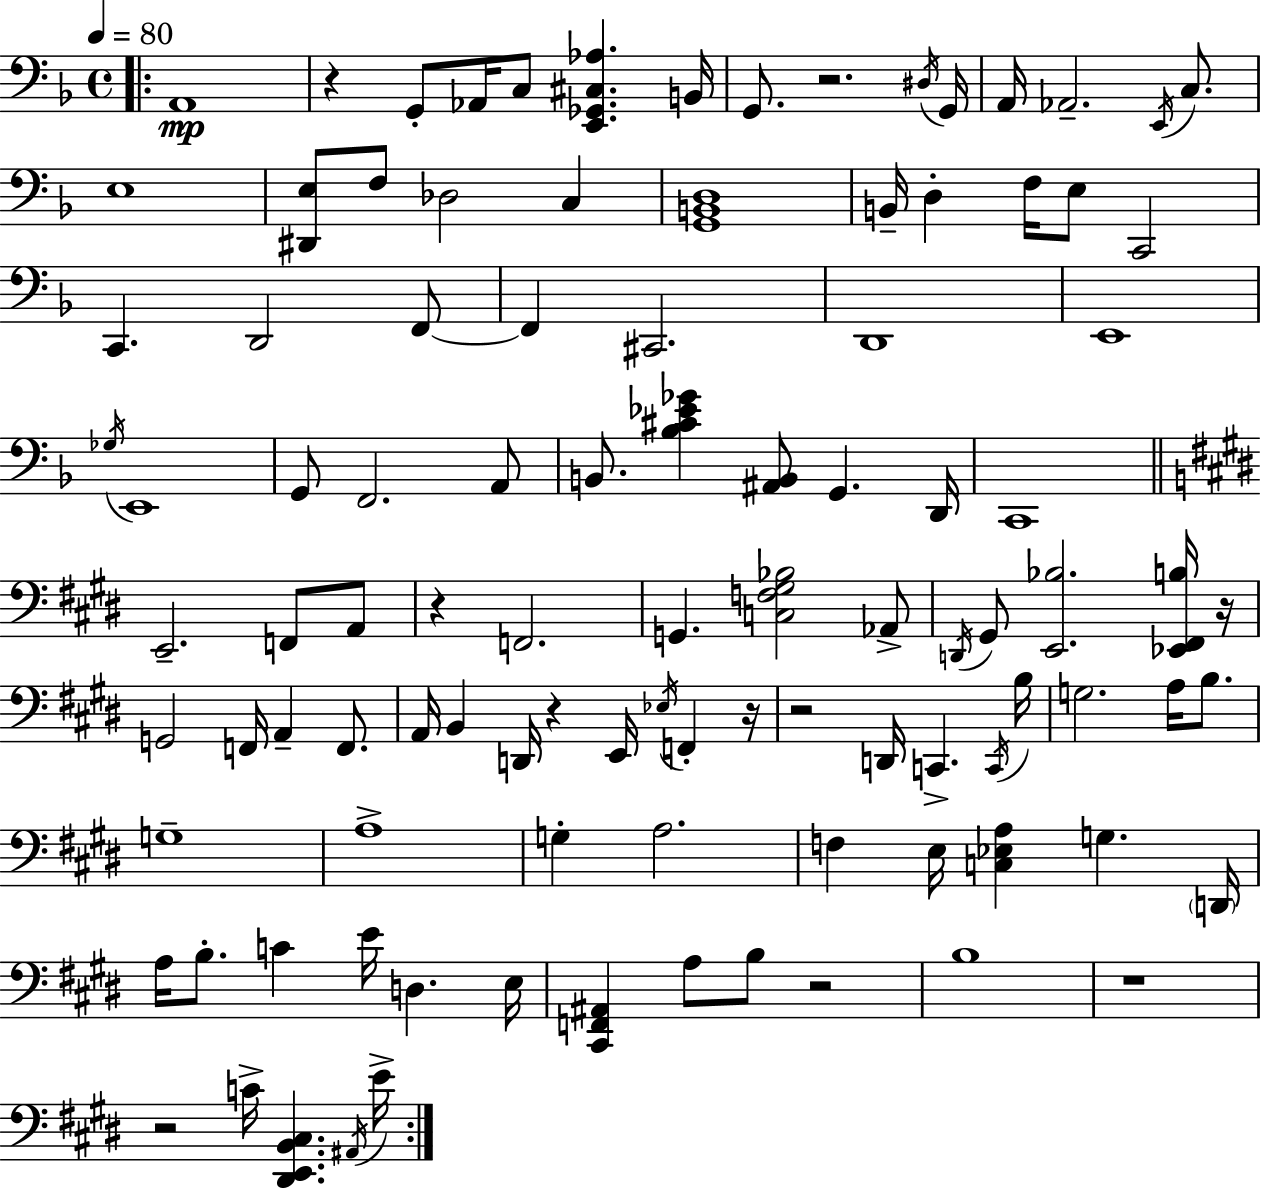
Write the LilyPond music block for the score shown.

{
  \clef bass
  \time 4/4
  \defaultTimeSignature
  \key d \minor
  \tempo 4 = 80
  \repeat volta 2 { \bar ".|:" a,1\mp | r4 g,8-. aes,16 c8 <e, ges, cis aes>4. b,16 | g,8. r2. \acciaccatura { dis16 } g,16 | a,16 aes,2.-- \acciaccatura { e,16 } c8. | \break e1 | <dis, e>8 f8 des2 c4 | <g, b, d>1 | b,16-- d4-. f16 e8 c,2 | \break c,4. d,2 f,8~ | f,4 cis,2. | d,1 | e,1 | \break \acciaccatura { ges16 } e,1 | g,8 f,2. a,8 | b,8. <bes cis' ees' ges'>4 <ais, b,>8 g,4. d,16 | c,1 | \break \bar "||" \break \key e \major e,2.-- f,8 a,8 | r4 f,2. | g,4. <c f gis bes>2 aes,8-> | \acciaccatura { d,16 } gis,8 <e, bes>2. <ees, fis, b>16 r16 | \break g,2 f,16 a,4-- f,8. | a,16 b,4 d,16 r4 e,16 \acciaccatura { ees16 } f,4-. r16 | r2 d,16 c,4.-> \acciaccatura { c,16 } b16 | g2. a16 b8. | \break g1-- | a1-> | g4-. a2. | f4 e16 <c ees a>4 g4. \parenthesize d,16 | \break a16 b8.-. c'4 e'16 d4. e16 | <cis, f, ais,>4 a8 b8 r2 | b1 | r1 | \break r2 c'16-> <dis, e, b, cis>4. \acciaccatura { ais,16 } e'16-> | }
}